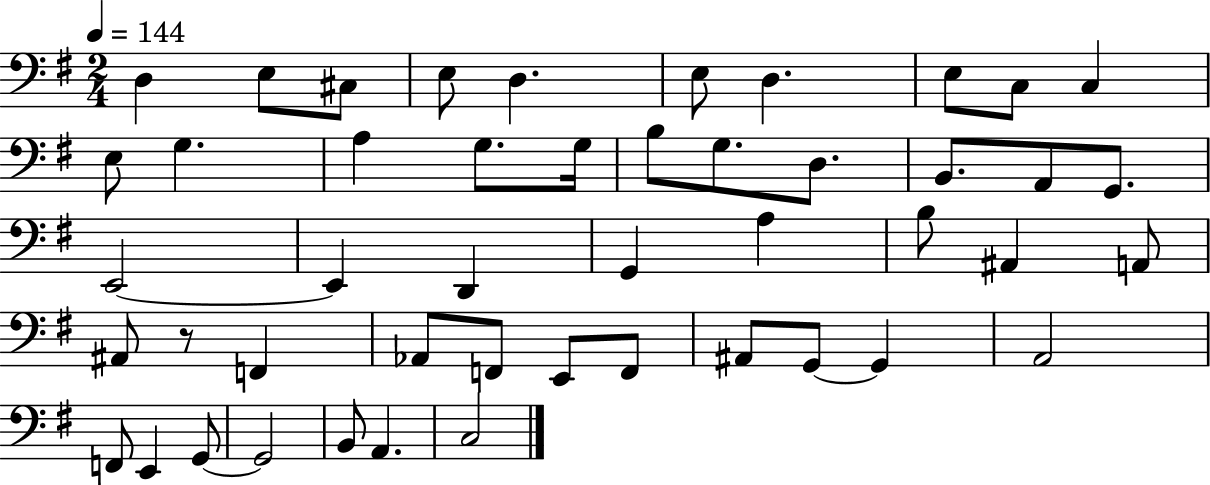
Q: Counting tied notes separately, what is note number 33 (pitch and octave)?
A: F2